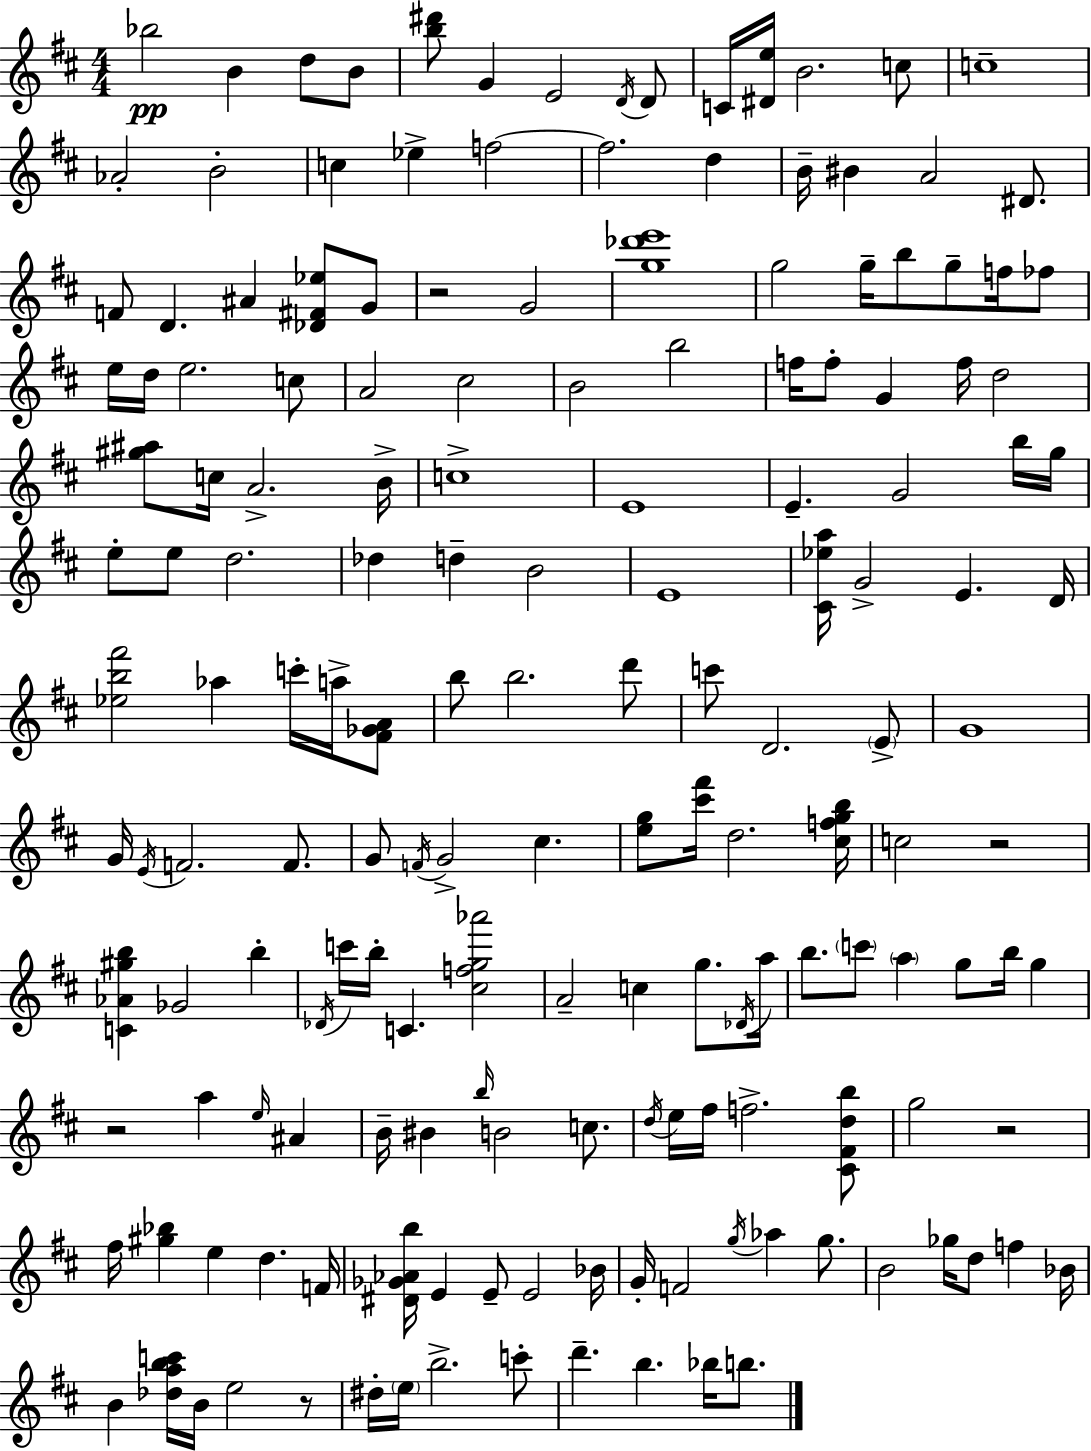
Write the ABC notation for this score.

X:1
T:
M:4/4
L:1/8
K:D
!pp!_b4 =B2 d =B | [b^d'] G2 E4 {/=D/2} =D | =C/2 [^De]/2 B6 =c | !tenuto!=c8 |
._A4 .B4 | =c2 !accent!_e2 =f4- | =f6 d2 | !tenuto!B/2 ^B2 A4 ^D3/2 |
=F D3 ^A2 [_D^F_e] G | z4 G4 | [g_d'e']8 | g4 !tenuto!g/2 b !tenuto!g =f/2 _f |
e/2 d/2 e6 =c | A4 c4 | B4 b4 | =f/2 .=f G2 =f/2 d4 |
[^g^a] =c/2 !accent!=A6 !accent!B/2 | !accent!=c8 | E8 | !tenuto!E3 G4 b/2 g/2 |
.e e d6 | _d2 !tenuto!=d2 B4 | E8 | [C_ea]/2 !accent!G4 =E3 D/2 |
[_ebf']4 _a2 .=c'/2 !accent!=a/2 [F_G=A] | b b6 d' | =c' D6 !accent!E | G8 |
G/2 {/E/2} =F6 =F3/2 | G {/=F/2} !accent!G4 c3 | [eg] [c'f']/2 d6 [c=fgb]/2 | =c4 z4 |
[=C_A^gb]2 _G4 .b2 | {/_D/2} =c'/2 .b/2 =C3 [^c=fg_a']4 | !tenuto!A4 =c2 g3/2 {/_D/2} a/2 | b3/2 =c' a2 g b/2 g2 |
z4 a2 {e/2} ^A2 | !tenuto!B/2 ^B2 {=b/2} =B4 =c3/2 | {/d/2} e/2 f/2 !accent!=f6 [C^Fdb] | g4 z4 |
f/2 [^g_b]2 e2 d3 =F/2 | [^D_G_Ab]/2 E2 !tenuto!E E4 _B/2 | .G/2 =F4 {/g/2} _a2 g3/2 | B4 _g/2 d =f2 _B/2 |
B2 [_dab=c']/2 B/2 e4 z | .^d/2 e/2 !accent!b6 .=c' | !tenuto!d'3 b3 _b/2 =b3/2 |]